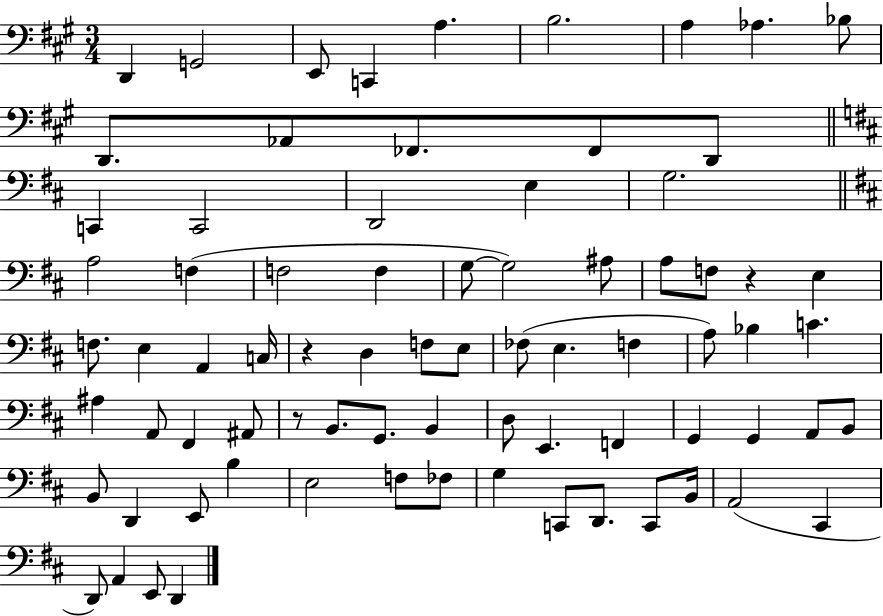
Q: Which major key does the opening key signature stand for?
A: A major